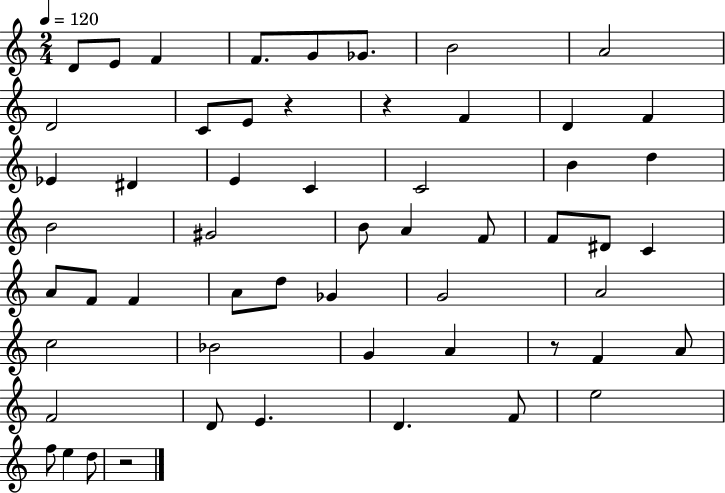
X:1
T:
M:2/4
L:1/8
Q:1/4=120
K:C
D E F2 | F3/2 G _G3/2 | B4 | A4 |
D4 | C E z2 | z2 F2 | D2 F2 |
_E2 ^D2 | E2 C2 | C4 | B2 d2 |
B4 | ^G4 | B A2 F | F ^D C2 |
A F F2 | A d _G2 | G4 | A4 |
c4 | _B4 | G2 A2 | z F2 A |
F4 | D E3 | D3 F | e4 |
f e2 d | z4 |]